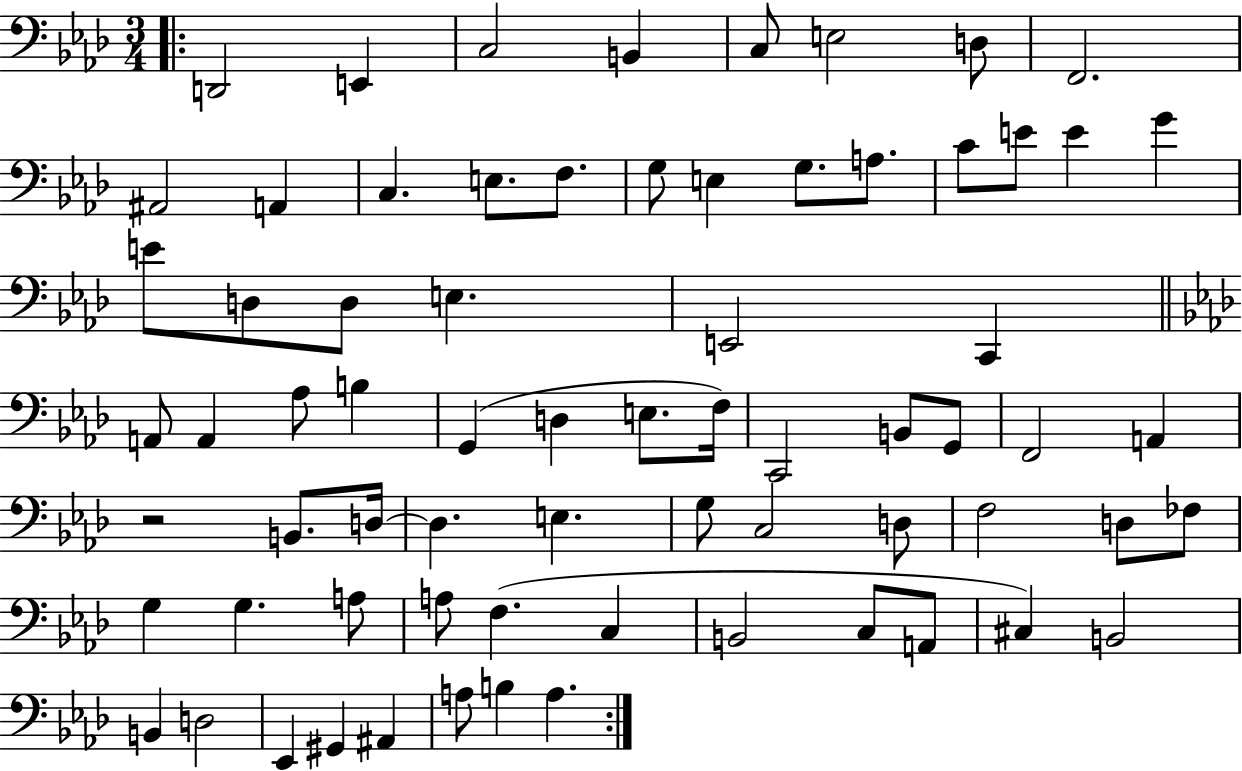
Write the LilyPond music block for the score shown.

{
  \clef bass
  \numericTimeSignature
  \time 3/4
  \key aes \major
  \repeat volta 2 { \bar ".|:" d,2 e,4 | c2 b,4 | c8 e2 d8 | f,2. | \break ais,2 a,4 | c4. e8. f8. | g8 e4 g8. a8. | c'8 e'8 e'4 g'4 | \break e'8 d8 d8 e4. | e,2 c,4 | \bar "||" \break \key aes \major a,8 a,4 aes8 b4 | g,4( d4 e8. f16) | c,2 b,8 g,8 | f,2 a,4 | \break r2 b,8. d16~ | d4. e4. | g8 c2 d8 | f2 d8 fes8 | \break g4 g4. a8 | a8 f4.( c4 | b,2 c8 a,8 | cis4) b,2 | \break b,4 d2 | ees,4 gis,4 ais,4 | a8 b4 a4. | }
}